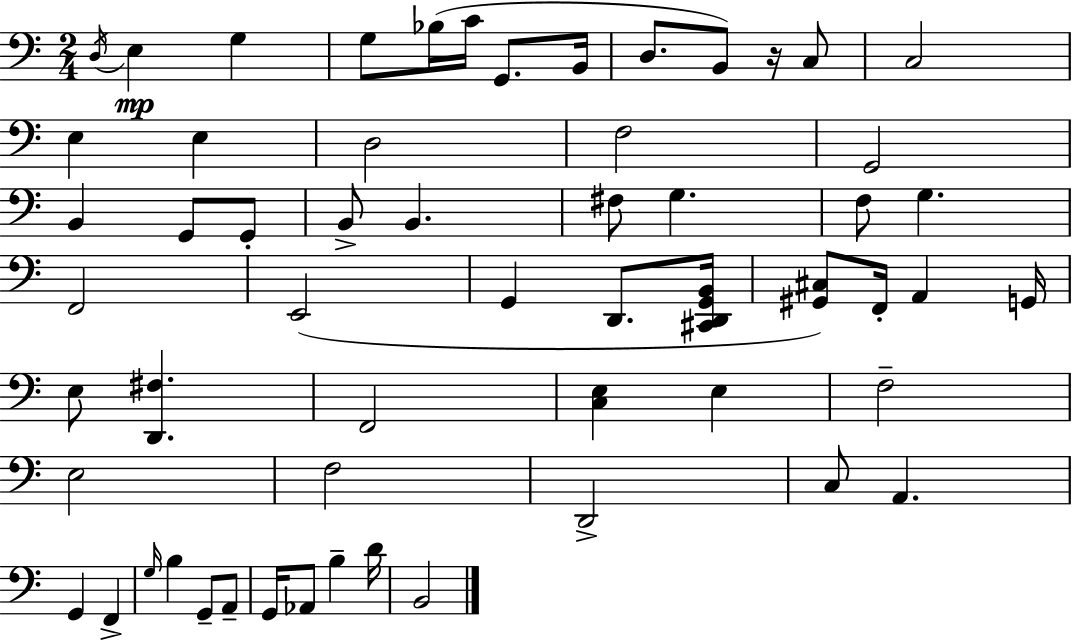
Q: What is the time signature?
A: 2/4